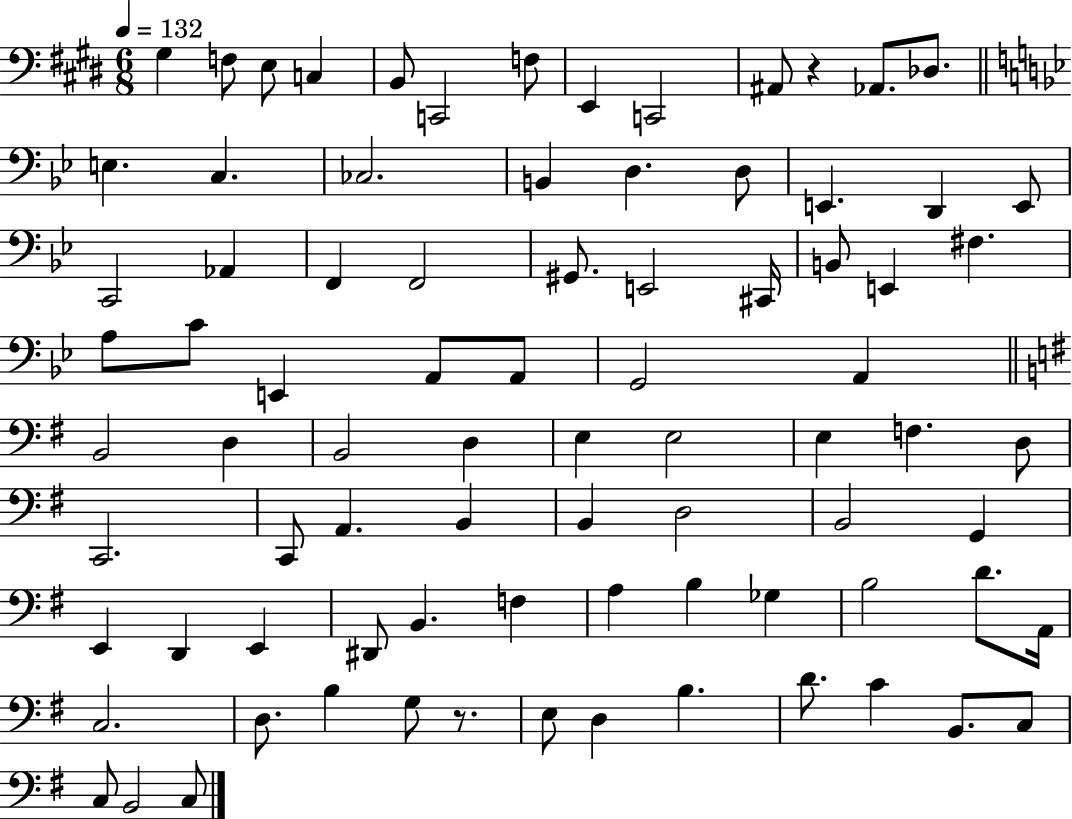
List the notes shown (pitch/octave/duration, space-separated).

G#3/q F3/e E3/e C3/q B2/e C2/h F3/e E2/q C2/h A#2/e R/q Ab2/e. Db3/e. E3/q. C3/q. Cb3/h. B2/q D3/q. D3/e E2/q. D2/q E2/e C2/h Ab2/q F2/q F2/h G#2/e. E2/h C#2/s B2/e E2/q F#3/q. A3/e C4/e E2/q A2/e A2/e G2/h A2/q B2/h D3/q B2/h D3/q E3/q E3/h E3/q F3/q. D3/e C2/h. C2/e A2/q. B2/q B2/q D3/h B2/h G2/q E2/q D2/q E2/q D#2/e B2/q. F3/q A3/q B3/q Gb3/q B3/h D4/e. A2/s C3/h. D3/e. B3/q G3/e R/e. E3/e D3/q B3/q. D4/e. C4/q B2/e. C3/e C3/e B2/h C3/e